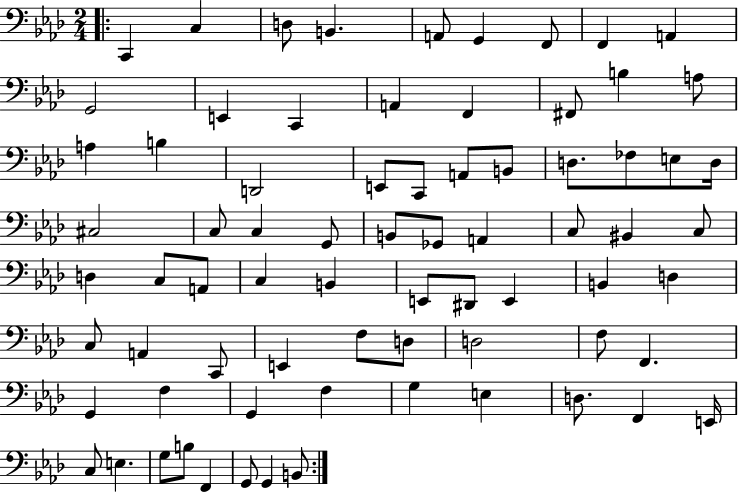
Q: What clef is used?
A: bass